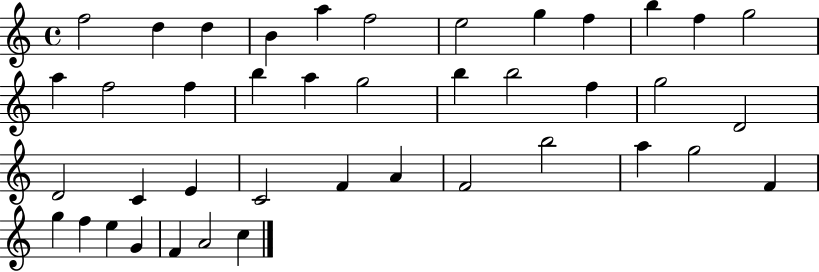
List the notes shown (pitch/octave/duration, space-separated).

F5/h D5/q D5/q B4/q A5/q F5/h E5/h G5/q F5/q B5/q F5/q G5/h A5/q F5/h F5/q B5/q A5/q G5/h B5/q B5/h F5/q G5/h D4/h D4/h C4/q E4/q C4/h F4/q A4/q F4/h B5/h A5/q G5/h F4/q G5/q F5/q E5/q G4/q F4/q A4/h C5/q